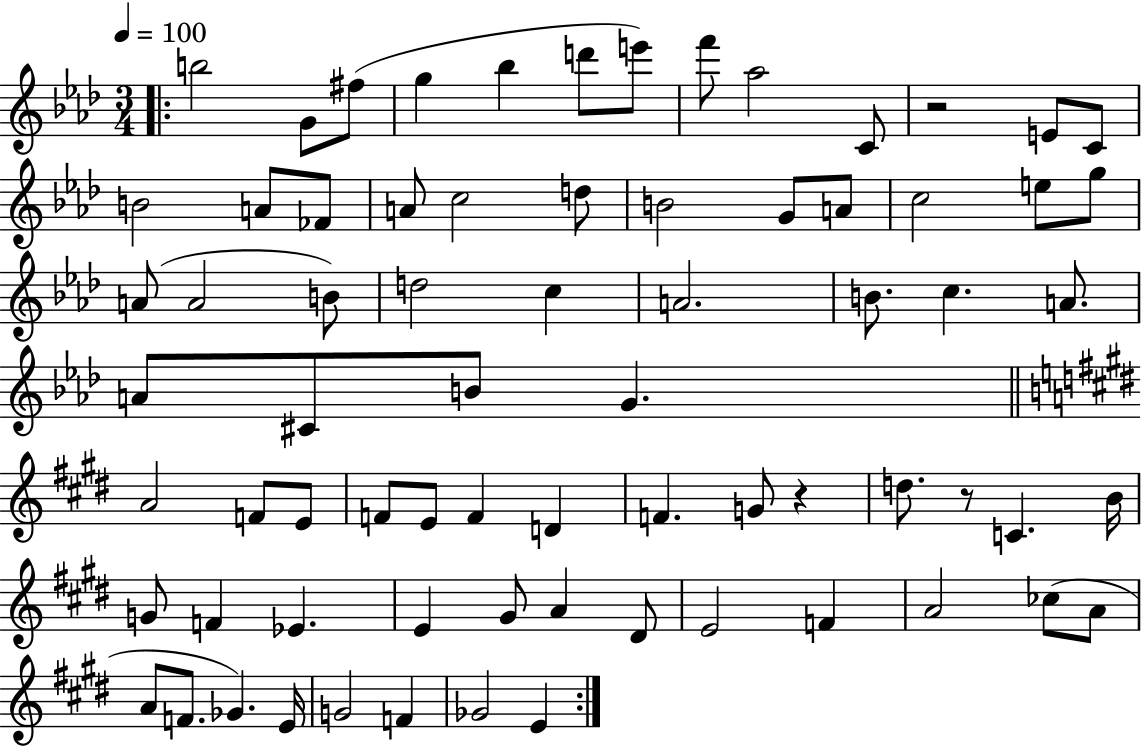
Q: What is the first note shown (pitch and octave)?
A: B5